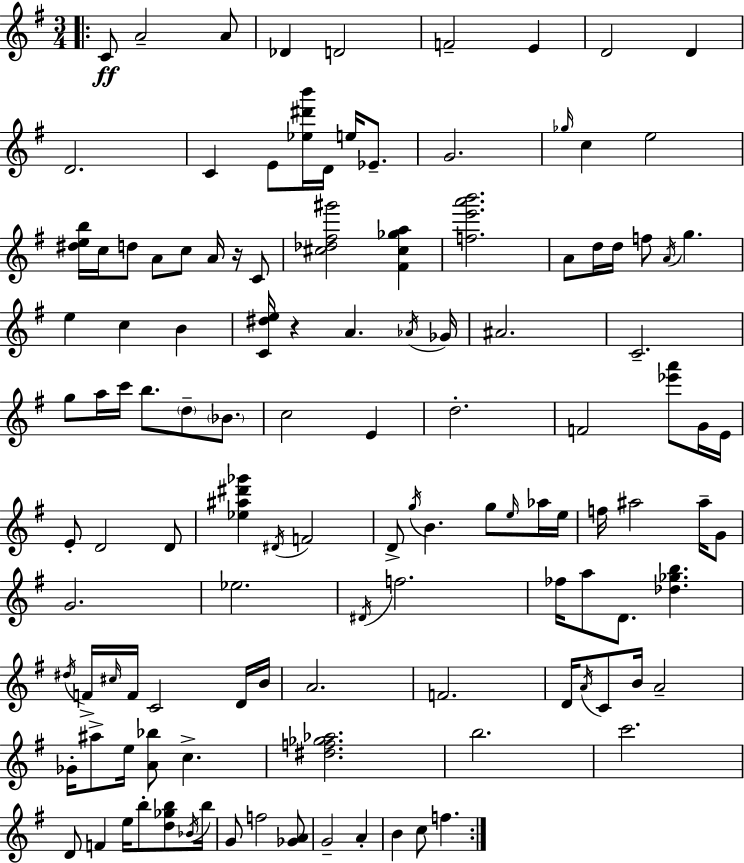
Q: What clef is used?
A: treble